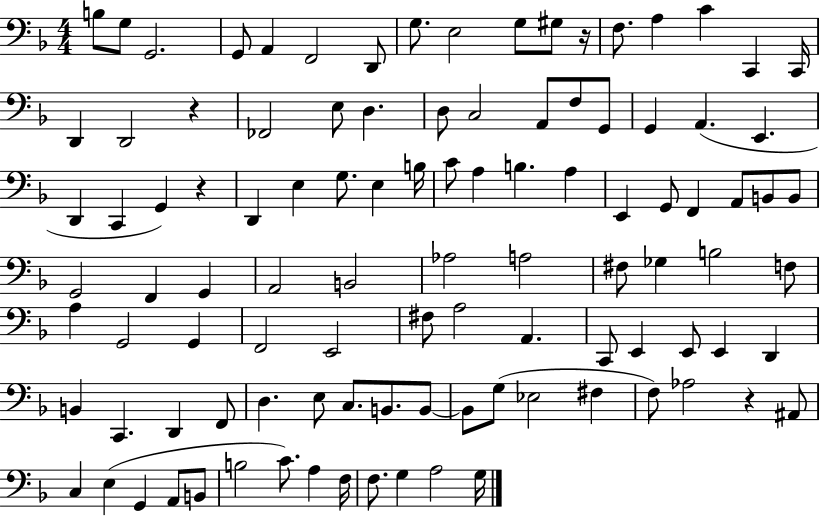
B3/e G3/e G2/h. G2/e A2/q F2/h D2/e G3/e. E3/h G3/e G#3/e R/s F3/e. A3/q C4/q C2/q C2/s D2/q D2/h R/q Fb2/h E3/e D3/q. D3/e C3/h A2/e F3/e G2/e G2/q A2/q. E2/q. D2/q C2/q G2/q R/q D2/q E3/q G3/e. E3/q B3/s C4/e A3/q B3/q. A3/q E2/q G2/e F2/q A2/e B2/e B2/e G2/h F2/q G2/q A2/h B2/h Ab3/h A3/h F#3/e Gb3/q B3/h F3/e A3/q G2/h G2/q F2/h E2/h F#3/e A3/h A2/q. C2/e E2/q E2/e E2/q D2/q B2/q C2/q. D2/q F2/e D3/q. E3/e C3/e. B2/e. B2/e B2/e G3/e Eb3/h F#3/q F3/e Ab3/h R/q A#2/e C3/q E3/q G2/q A2/e B2/e B3/h C4/e. A3/q F3/s F3/e. G3/q A3/h G3/s